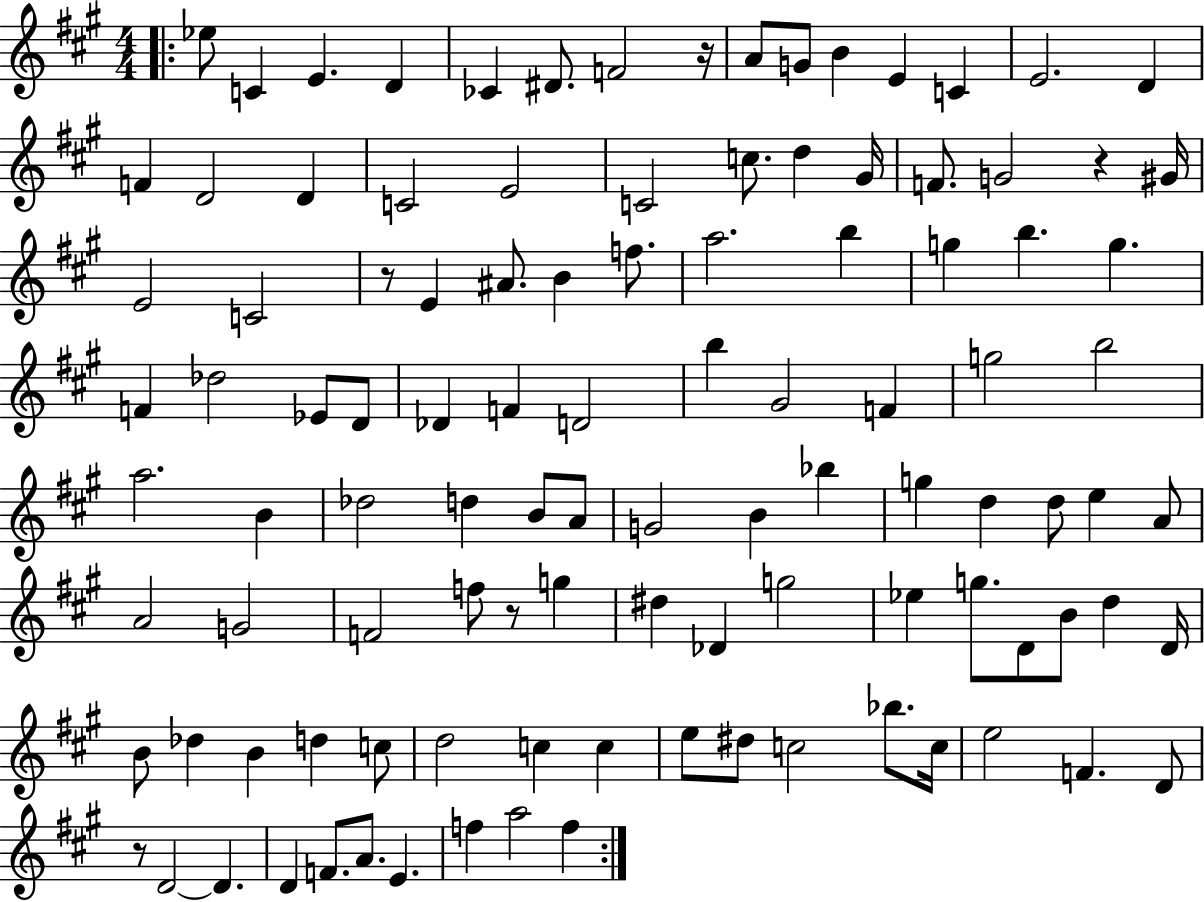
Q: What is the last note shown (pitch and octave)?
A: F5